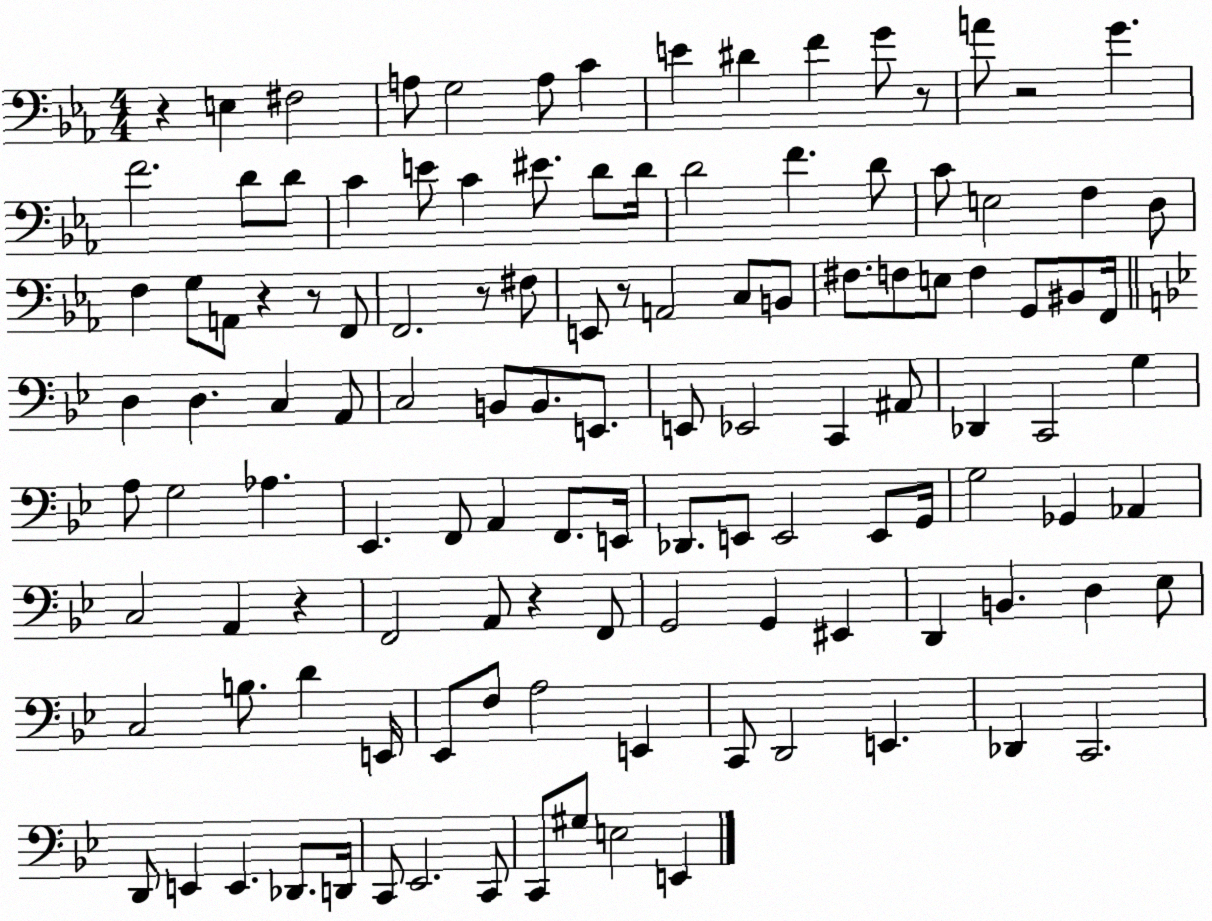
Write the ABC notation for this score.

X:1
T:
M:4/4
L:1/8
K:Eb clef=bass
z2 =E,2 ^F,4 | =A, G,4 =A, C2 | =E2 ^D2 F2 G z | =A z4 G3 |
F6 D D | C2 =E C2 ^E3/2 D D/2 | D4 F3 D | C =E,4 F,2 D, |
F,2 G, =A,, z2 z F,, | F,,6 z ^F, | =E,, z =A,,4 C, =B,, | ^F,3/2 =F, =E, =F,2 G,, ^B,, =F,,/2 ||
K:Gm clef=bass
D,2 D,3 C,2 A,, | C,4 =B,, =B,,3/2 =E,,3/2 | =E,, _E,,4 C,,2 ^A,, | _D,,2 C,,4 G,2 |
A, G,4 _A,3 | E,,3 F,, A,,2 F,,3/2 =E,,/2 | _D,,3/2 =E,, =E,,4 =E,, G,,/2 | G,4 _G,,2 _A,,2 |
C,4 A,,2 z2 | F,,4 A,, z2 F,, | G,,4 G,,2 ^E,,2 | D,,2 =B,,3 D,2 E, |
C,4 =B,3/2 D2 =E,,/2 | E,, F, A,4 =E,,2 | C,, D,,4 =E,,3 | _D,,2 C,,6 |
D,, =E,,2 =E,,3 _D,,3/2 =D,,/2 | C,, E,,6 C,, | C,, ^G, =E,4 =E,,2 |]